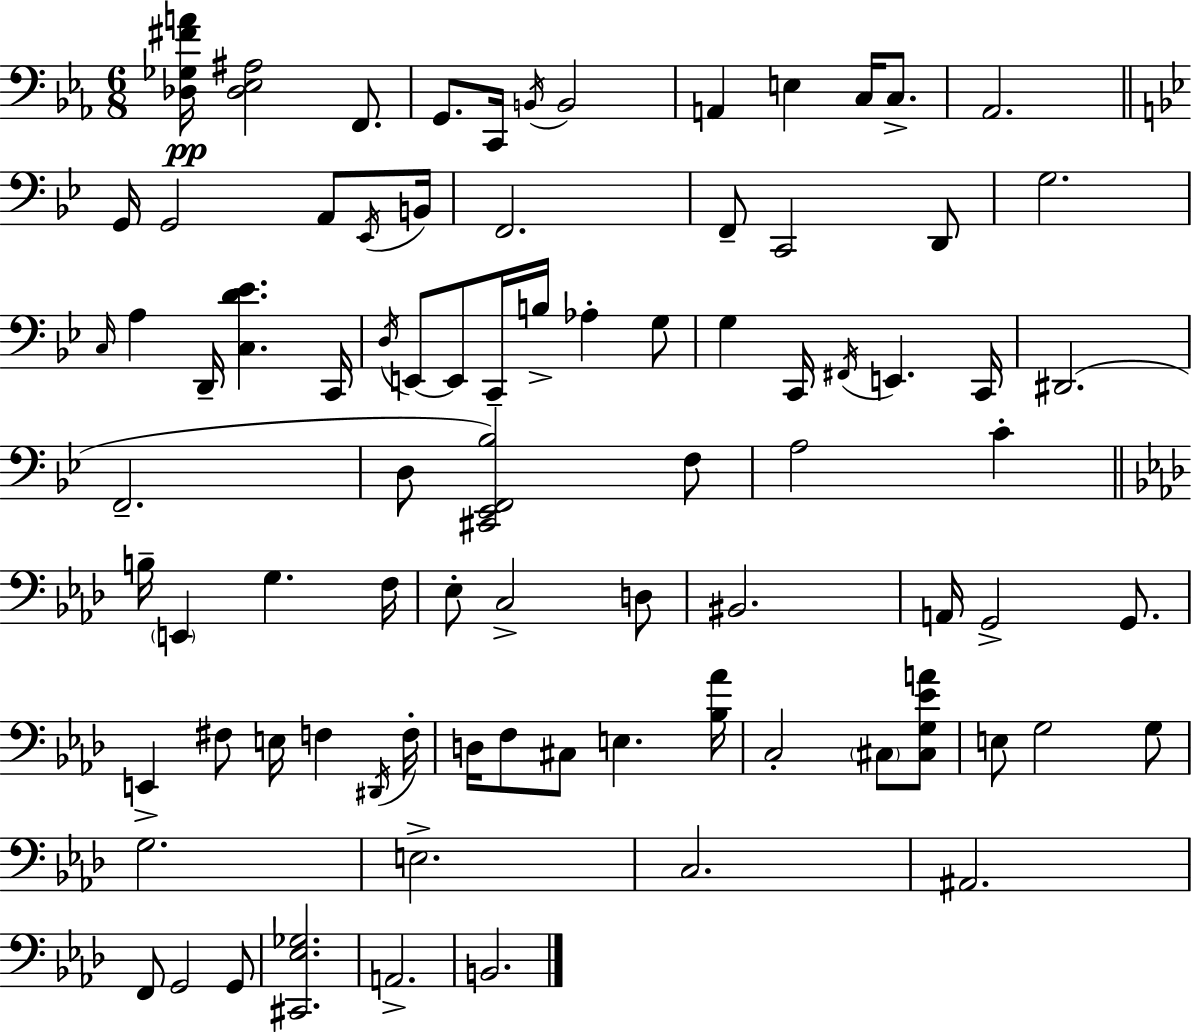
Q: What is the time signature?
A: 6/8